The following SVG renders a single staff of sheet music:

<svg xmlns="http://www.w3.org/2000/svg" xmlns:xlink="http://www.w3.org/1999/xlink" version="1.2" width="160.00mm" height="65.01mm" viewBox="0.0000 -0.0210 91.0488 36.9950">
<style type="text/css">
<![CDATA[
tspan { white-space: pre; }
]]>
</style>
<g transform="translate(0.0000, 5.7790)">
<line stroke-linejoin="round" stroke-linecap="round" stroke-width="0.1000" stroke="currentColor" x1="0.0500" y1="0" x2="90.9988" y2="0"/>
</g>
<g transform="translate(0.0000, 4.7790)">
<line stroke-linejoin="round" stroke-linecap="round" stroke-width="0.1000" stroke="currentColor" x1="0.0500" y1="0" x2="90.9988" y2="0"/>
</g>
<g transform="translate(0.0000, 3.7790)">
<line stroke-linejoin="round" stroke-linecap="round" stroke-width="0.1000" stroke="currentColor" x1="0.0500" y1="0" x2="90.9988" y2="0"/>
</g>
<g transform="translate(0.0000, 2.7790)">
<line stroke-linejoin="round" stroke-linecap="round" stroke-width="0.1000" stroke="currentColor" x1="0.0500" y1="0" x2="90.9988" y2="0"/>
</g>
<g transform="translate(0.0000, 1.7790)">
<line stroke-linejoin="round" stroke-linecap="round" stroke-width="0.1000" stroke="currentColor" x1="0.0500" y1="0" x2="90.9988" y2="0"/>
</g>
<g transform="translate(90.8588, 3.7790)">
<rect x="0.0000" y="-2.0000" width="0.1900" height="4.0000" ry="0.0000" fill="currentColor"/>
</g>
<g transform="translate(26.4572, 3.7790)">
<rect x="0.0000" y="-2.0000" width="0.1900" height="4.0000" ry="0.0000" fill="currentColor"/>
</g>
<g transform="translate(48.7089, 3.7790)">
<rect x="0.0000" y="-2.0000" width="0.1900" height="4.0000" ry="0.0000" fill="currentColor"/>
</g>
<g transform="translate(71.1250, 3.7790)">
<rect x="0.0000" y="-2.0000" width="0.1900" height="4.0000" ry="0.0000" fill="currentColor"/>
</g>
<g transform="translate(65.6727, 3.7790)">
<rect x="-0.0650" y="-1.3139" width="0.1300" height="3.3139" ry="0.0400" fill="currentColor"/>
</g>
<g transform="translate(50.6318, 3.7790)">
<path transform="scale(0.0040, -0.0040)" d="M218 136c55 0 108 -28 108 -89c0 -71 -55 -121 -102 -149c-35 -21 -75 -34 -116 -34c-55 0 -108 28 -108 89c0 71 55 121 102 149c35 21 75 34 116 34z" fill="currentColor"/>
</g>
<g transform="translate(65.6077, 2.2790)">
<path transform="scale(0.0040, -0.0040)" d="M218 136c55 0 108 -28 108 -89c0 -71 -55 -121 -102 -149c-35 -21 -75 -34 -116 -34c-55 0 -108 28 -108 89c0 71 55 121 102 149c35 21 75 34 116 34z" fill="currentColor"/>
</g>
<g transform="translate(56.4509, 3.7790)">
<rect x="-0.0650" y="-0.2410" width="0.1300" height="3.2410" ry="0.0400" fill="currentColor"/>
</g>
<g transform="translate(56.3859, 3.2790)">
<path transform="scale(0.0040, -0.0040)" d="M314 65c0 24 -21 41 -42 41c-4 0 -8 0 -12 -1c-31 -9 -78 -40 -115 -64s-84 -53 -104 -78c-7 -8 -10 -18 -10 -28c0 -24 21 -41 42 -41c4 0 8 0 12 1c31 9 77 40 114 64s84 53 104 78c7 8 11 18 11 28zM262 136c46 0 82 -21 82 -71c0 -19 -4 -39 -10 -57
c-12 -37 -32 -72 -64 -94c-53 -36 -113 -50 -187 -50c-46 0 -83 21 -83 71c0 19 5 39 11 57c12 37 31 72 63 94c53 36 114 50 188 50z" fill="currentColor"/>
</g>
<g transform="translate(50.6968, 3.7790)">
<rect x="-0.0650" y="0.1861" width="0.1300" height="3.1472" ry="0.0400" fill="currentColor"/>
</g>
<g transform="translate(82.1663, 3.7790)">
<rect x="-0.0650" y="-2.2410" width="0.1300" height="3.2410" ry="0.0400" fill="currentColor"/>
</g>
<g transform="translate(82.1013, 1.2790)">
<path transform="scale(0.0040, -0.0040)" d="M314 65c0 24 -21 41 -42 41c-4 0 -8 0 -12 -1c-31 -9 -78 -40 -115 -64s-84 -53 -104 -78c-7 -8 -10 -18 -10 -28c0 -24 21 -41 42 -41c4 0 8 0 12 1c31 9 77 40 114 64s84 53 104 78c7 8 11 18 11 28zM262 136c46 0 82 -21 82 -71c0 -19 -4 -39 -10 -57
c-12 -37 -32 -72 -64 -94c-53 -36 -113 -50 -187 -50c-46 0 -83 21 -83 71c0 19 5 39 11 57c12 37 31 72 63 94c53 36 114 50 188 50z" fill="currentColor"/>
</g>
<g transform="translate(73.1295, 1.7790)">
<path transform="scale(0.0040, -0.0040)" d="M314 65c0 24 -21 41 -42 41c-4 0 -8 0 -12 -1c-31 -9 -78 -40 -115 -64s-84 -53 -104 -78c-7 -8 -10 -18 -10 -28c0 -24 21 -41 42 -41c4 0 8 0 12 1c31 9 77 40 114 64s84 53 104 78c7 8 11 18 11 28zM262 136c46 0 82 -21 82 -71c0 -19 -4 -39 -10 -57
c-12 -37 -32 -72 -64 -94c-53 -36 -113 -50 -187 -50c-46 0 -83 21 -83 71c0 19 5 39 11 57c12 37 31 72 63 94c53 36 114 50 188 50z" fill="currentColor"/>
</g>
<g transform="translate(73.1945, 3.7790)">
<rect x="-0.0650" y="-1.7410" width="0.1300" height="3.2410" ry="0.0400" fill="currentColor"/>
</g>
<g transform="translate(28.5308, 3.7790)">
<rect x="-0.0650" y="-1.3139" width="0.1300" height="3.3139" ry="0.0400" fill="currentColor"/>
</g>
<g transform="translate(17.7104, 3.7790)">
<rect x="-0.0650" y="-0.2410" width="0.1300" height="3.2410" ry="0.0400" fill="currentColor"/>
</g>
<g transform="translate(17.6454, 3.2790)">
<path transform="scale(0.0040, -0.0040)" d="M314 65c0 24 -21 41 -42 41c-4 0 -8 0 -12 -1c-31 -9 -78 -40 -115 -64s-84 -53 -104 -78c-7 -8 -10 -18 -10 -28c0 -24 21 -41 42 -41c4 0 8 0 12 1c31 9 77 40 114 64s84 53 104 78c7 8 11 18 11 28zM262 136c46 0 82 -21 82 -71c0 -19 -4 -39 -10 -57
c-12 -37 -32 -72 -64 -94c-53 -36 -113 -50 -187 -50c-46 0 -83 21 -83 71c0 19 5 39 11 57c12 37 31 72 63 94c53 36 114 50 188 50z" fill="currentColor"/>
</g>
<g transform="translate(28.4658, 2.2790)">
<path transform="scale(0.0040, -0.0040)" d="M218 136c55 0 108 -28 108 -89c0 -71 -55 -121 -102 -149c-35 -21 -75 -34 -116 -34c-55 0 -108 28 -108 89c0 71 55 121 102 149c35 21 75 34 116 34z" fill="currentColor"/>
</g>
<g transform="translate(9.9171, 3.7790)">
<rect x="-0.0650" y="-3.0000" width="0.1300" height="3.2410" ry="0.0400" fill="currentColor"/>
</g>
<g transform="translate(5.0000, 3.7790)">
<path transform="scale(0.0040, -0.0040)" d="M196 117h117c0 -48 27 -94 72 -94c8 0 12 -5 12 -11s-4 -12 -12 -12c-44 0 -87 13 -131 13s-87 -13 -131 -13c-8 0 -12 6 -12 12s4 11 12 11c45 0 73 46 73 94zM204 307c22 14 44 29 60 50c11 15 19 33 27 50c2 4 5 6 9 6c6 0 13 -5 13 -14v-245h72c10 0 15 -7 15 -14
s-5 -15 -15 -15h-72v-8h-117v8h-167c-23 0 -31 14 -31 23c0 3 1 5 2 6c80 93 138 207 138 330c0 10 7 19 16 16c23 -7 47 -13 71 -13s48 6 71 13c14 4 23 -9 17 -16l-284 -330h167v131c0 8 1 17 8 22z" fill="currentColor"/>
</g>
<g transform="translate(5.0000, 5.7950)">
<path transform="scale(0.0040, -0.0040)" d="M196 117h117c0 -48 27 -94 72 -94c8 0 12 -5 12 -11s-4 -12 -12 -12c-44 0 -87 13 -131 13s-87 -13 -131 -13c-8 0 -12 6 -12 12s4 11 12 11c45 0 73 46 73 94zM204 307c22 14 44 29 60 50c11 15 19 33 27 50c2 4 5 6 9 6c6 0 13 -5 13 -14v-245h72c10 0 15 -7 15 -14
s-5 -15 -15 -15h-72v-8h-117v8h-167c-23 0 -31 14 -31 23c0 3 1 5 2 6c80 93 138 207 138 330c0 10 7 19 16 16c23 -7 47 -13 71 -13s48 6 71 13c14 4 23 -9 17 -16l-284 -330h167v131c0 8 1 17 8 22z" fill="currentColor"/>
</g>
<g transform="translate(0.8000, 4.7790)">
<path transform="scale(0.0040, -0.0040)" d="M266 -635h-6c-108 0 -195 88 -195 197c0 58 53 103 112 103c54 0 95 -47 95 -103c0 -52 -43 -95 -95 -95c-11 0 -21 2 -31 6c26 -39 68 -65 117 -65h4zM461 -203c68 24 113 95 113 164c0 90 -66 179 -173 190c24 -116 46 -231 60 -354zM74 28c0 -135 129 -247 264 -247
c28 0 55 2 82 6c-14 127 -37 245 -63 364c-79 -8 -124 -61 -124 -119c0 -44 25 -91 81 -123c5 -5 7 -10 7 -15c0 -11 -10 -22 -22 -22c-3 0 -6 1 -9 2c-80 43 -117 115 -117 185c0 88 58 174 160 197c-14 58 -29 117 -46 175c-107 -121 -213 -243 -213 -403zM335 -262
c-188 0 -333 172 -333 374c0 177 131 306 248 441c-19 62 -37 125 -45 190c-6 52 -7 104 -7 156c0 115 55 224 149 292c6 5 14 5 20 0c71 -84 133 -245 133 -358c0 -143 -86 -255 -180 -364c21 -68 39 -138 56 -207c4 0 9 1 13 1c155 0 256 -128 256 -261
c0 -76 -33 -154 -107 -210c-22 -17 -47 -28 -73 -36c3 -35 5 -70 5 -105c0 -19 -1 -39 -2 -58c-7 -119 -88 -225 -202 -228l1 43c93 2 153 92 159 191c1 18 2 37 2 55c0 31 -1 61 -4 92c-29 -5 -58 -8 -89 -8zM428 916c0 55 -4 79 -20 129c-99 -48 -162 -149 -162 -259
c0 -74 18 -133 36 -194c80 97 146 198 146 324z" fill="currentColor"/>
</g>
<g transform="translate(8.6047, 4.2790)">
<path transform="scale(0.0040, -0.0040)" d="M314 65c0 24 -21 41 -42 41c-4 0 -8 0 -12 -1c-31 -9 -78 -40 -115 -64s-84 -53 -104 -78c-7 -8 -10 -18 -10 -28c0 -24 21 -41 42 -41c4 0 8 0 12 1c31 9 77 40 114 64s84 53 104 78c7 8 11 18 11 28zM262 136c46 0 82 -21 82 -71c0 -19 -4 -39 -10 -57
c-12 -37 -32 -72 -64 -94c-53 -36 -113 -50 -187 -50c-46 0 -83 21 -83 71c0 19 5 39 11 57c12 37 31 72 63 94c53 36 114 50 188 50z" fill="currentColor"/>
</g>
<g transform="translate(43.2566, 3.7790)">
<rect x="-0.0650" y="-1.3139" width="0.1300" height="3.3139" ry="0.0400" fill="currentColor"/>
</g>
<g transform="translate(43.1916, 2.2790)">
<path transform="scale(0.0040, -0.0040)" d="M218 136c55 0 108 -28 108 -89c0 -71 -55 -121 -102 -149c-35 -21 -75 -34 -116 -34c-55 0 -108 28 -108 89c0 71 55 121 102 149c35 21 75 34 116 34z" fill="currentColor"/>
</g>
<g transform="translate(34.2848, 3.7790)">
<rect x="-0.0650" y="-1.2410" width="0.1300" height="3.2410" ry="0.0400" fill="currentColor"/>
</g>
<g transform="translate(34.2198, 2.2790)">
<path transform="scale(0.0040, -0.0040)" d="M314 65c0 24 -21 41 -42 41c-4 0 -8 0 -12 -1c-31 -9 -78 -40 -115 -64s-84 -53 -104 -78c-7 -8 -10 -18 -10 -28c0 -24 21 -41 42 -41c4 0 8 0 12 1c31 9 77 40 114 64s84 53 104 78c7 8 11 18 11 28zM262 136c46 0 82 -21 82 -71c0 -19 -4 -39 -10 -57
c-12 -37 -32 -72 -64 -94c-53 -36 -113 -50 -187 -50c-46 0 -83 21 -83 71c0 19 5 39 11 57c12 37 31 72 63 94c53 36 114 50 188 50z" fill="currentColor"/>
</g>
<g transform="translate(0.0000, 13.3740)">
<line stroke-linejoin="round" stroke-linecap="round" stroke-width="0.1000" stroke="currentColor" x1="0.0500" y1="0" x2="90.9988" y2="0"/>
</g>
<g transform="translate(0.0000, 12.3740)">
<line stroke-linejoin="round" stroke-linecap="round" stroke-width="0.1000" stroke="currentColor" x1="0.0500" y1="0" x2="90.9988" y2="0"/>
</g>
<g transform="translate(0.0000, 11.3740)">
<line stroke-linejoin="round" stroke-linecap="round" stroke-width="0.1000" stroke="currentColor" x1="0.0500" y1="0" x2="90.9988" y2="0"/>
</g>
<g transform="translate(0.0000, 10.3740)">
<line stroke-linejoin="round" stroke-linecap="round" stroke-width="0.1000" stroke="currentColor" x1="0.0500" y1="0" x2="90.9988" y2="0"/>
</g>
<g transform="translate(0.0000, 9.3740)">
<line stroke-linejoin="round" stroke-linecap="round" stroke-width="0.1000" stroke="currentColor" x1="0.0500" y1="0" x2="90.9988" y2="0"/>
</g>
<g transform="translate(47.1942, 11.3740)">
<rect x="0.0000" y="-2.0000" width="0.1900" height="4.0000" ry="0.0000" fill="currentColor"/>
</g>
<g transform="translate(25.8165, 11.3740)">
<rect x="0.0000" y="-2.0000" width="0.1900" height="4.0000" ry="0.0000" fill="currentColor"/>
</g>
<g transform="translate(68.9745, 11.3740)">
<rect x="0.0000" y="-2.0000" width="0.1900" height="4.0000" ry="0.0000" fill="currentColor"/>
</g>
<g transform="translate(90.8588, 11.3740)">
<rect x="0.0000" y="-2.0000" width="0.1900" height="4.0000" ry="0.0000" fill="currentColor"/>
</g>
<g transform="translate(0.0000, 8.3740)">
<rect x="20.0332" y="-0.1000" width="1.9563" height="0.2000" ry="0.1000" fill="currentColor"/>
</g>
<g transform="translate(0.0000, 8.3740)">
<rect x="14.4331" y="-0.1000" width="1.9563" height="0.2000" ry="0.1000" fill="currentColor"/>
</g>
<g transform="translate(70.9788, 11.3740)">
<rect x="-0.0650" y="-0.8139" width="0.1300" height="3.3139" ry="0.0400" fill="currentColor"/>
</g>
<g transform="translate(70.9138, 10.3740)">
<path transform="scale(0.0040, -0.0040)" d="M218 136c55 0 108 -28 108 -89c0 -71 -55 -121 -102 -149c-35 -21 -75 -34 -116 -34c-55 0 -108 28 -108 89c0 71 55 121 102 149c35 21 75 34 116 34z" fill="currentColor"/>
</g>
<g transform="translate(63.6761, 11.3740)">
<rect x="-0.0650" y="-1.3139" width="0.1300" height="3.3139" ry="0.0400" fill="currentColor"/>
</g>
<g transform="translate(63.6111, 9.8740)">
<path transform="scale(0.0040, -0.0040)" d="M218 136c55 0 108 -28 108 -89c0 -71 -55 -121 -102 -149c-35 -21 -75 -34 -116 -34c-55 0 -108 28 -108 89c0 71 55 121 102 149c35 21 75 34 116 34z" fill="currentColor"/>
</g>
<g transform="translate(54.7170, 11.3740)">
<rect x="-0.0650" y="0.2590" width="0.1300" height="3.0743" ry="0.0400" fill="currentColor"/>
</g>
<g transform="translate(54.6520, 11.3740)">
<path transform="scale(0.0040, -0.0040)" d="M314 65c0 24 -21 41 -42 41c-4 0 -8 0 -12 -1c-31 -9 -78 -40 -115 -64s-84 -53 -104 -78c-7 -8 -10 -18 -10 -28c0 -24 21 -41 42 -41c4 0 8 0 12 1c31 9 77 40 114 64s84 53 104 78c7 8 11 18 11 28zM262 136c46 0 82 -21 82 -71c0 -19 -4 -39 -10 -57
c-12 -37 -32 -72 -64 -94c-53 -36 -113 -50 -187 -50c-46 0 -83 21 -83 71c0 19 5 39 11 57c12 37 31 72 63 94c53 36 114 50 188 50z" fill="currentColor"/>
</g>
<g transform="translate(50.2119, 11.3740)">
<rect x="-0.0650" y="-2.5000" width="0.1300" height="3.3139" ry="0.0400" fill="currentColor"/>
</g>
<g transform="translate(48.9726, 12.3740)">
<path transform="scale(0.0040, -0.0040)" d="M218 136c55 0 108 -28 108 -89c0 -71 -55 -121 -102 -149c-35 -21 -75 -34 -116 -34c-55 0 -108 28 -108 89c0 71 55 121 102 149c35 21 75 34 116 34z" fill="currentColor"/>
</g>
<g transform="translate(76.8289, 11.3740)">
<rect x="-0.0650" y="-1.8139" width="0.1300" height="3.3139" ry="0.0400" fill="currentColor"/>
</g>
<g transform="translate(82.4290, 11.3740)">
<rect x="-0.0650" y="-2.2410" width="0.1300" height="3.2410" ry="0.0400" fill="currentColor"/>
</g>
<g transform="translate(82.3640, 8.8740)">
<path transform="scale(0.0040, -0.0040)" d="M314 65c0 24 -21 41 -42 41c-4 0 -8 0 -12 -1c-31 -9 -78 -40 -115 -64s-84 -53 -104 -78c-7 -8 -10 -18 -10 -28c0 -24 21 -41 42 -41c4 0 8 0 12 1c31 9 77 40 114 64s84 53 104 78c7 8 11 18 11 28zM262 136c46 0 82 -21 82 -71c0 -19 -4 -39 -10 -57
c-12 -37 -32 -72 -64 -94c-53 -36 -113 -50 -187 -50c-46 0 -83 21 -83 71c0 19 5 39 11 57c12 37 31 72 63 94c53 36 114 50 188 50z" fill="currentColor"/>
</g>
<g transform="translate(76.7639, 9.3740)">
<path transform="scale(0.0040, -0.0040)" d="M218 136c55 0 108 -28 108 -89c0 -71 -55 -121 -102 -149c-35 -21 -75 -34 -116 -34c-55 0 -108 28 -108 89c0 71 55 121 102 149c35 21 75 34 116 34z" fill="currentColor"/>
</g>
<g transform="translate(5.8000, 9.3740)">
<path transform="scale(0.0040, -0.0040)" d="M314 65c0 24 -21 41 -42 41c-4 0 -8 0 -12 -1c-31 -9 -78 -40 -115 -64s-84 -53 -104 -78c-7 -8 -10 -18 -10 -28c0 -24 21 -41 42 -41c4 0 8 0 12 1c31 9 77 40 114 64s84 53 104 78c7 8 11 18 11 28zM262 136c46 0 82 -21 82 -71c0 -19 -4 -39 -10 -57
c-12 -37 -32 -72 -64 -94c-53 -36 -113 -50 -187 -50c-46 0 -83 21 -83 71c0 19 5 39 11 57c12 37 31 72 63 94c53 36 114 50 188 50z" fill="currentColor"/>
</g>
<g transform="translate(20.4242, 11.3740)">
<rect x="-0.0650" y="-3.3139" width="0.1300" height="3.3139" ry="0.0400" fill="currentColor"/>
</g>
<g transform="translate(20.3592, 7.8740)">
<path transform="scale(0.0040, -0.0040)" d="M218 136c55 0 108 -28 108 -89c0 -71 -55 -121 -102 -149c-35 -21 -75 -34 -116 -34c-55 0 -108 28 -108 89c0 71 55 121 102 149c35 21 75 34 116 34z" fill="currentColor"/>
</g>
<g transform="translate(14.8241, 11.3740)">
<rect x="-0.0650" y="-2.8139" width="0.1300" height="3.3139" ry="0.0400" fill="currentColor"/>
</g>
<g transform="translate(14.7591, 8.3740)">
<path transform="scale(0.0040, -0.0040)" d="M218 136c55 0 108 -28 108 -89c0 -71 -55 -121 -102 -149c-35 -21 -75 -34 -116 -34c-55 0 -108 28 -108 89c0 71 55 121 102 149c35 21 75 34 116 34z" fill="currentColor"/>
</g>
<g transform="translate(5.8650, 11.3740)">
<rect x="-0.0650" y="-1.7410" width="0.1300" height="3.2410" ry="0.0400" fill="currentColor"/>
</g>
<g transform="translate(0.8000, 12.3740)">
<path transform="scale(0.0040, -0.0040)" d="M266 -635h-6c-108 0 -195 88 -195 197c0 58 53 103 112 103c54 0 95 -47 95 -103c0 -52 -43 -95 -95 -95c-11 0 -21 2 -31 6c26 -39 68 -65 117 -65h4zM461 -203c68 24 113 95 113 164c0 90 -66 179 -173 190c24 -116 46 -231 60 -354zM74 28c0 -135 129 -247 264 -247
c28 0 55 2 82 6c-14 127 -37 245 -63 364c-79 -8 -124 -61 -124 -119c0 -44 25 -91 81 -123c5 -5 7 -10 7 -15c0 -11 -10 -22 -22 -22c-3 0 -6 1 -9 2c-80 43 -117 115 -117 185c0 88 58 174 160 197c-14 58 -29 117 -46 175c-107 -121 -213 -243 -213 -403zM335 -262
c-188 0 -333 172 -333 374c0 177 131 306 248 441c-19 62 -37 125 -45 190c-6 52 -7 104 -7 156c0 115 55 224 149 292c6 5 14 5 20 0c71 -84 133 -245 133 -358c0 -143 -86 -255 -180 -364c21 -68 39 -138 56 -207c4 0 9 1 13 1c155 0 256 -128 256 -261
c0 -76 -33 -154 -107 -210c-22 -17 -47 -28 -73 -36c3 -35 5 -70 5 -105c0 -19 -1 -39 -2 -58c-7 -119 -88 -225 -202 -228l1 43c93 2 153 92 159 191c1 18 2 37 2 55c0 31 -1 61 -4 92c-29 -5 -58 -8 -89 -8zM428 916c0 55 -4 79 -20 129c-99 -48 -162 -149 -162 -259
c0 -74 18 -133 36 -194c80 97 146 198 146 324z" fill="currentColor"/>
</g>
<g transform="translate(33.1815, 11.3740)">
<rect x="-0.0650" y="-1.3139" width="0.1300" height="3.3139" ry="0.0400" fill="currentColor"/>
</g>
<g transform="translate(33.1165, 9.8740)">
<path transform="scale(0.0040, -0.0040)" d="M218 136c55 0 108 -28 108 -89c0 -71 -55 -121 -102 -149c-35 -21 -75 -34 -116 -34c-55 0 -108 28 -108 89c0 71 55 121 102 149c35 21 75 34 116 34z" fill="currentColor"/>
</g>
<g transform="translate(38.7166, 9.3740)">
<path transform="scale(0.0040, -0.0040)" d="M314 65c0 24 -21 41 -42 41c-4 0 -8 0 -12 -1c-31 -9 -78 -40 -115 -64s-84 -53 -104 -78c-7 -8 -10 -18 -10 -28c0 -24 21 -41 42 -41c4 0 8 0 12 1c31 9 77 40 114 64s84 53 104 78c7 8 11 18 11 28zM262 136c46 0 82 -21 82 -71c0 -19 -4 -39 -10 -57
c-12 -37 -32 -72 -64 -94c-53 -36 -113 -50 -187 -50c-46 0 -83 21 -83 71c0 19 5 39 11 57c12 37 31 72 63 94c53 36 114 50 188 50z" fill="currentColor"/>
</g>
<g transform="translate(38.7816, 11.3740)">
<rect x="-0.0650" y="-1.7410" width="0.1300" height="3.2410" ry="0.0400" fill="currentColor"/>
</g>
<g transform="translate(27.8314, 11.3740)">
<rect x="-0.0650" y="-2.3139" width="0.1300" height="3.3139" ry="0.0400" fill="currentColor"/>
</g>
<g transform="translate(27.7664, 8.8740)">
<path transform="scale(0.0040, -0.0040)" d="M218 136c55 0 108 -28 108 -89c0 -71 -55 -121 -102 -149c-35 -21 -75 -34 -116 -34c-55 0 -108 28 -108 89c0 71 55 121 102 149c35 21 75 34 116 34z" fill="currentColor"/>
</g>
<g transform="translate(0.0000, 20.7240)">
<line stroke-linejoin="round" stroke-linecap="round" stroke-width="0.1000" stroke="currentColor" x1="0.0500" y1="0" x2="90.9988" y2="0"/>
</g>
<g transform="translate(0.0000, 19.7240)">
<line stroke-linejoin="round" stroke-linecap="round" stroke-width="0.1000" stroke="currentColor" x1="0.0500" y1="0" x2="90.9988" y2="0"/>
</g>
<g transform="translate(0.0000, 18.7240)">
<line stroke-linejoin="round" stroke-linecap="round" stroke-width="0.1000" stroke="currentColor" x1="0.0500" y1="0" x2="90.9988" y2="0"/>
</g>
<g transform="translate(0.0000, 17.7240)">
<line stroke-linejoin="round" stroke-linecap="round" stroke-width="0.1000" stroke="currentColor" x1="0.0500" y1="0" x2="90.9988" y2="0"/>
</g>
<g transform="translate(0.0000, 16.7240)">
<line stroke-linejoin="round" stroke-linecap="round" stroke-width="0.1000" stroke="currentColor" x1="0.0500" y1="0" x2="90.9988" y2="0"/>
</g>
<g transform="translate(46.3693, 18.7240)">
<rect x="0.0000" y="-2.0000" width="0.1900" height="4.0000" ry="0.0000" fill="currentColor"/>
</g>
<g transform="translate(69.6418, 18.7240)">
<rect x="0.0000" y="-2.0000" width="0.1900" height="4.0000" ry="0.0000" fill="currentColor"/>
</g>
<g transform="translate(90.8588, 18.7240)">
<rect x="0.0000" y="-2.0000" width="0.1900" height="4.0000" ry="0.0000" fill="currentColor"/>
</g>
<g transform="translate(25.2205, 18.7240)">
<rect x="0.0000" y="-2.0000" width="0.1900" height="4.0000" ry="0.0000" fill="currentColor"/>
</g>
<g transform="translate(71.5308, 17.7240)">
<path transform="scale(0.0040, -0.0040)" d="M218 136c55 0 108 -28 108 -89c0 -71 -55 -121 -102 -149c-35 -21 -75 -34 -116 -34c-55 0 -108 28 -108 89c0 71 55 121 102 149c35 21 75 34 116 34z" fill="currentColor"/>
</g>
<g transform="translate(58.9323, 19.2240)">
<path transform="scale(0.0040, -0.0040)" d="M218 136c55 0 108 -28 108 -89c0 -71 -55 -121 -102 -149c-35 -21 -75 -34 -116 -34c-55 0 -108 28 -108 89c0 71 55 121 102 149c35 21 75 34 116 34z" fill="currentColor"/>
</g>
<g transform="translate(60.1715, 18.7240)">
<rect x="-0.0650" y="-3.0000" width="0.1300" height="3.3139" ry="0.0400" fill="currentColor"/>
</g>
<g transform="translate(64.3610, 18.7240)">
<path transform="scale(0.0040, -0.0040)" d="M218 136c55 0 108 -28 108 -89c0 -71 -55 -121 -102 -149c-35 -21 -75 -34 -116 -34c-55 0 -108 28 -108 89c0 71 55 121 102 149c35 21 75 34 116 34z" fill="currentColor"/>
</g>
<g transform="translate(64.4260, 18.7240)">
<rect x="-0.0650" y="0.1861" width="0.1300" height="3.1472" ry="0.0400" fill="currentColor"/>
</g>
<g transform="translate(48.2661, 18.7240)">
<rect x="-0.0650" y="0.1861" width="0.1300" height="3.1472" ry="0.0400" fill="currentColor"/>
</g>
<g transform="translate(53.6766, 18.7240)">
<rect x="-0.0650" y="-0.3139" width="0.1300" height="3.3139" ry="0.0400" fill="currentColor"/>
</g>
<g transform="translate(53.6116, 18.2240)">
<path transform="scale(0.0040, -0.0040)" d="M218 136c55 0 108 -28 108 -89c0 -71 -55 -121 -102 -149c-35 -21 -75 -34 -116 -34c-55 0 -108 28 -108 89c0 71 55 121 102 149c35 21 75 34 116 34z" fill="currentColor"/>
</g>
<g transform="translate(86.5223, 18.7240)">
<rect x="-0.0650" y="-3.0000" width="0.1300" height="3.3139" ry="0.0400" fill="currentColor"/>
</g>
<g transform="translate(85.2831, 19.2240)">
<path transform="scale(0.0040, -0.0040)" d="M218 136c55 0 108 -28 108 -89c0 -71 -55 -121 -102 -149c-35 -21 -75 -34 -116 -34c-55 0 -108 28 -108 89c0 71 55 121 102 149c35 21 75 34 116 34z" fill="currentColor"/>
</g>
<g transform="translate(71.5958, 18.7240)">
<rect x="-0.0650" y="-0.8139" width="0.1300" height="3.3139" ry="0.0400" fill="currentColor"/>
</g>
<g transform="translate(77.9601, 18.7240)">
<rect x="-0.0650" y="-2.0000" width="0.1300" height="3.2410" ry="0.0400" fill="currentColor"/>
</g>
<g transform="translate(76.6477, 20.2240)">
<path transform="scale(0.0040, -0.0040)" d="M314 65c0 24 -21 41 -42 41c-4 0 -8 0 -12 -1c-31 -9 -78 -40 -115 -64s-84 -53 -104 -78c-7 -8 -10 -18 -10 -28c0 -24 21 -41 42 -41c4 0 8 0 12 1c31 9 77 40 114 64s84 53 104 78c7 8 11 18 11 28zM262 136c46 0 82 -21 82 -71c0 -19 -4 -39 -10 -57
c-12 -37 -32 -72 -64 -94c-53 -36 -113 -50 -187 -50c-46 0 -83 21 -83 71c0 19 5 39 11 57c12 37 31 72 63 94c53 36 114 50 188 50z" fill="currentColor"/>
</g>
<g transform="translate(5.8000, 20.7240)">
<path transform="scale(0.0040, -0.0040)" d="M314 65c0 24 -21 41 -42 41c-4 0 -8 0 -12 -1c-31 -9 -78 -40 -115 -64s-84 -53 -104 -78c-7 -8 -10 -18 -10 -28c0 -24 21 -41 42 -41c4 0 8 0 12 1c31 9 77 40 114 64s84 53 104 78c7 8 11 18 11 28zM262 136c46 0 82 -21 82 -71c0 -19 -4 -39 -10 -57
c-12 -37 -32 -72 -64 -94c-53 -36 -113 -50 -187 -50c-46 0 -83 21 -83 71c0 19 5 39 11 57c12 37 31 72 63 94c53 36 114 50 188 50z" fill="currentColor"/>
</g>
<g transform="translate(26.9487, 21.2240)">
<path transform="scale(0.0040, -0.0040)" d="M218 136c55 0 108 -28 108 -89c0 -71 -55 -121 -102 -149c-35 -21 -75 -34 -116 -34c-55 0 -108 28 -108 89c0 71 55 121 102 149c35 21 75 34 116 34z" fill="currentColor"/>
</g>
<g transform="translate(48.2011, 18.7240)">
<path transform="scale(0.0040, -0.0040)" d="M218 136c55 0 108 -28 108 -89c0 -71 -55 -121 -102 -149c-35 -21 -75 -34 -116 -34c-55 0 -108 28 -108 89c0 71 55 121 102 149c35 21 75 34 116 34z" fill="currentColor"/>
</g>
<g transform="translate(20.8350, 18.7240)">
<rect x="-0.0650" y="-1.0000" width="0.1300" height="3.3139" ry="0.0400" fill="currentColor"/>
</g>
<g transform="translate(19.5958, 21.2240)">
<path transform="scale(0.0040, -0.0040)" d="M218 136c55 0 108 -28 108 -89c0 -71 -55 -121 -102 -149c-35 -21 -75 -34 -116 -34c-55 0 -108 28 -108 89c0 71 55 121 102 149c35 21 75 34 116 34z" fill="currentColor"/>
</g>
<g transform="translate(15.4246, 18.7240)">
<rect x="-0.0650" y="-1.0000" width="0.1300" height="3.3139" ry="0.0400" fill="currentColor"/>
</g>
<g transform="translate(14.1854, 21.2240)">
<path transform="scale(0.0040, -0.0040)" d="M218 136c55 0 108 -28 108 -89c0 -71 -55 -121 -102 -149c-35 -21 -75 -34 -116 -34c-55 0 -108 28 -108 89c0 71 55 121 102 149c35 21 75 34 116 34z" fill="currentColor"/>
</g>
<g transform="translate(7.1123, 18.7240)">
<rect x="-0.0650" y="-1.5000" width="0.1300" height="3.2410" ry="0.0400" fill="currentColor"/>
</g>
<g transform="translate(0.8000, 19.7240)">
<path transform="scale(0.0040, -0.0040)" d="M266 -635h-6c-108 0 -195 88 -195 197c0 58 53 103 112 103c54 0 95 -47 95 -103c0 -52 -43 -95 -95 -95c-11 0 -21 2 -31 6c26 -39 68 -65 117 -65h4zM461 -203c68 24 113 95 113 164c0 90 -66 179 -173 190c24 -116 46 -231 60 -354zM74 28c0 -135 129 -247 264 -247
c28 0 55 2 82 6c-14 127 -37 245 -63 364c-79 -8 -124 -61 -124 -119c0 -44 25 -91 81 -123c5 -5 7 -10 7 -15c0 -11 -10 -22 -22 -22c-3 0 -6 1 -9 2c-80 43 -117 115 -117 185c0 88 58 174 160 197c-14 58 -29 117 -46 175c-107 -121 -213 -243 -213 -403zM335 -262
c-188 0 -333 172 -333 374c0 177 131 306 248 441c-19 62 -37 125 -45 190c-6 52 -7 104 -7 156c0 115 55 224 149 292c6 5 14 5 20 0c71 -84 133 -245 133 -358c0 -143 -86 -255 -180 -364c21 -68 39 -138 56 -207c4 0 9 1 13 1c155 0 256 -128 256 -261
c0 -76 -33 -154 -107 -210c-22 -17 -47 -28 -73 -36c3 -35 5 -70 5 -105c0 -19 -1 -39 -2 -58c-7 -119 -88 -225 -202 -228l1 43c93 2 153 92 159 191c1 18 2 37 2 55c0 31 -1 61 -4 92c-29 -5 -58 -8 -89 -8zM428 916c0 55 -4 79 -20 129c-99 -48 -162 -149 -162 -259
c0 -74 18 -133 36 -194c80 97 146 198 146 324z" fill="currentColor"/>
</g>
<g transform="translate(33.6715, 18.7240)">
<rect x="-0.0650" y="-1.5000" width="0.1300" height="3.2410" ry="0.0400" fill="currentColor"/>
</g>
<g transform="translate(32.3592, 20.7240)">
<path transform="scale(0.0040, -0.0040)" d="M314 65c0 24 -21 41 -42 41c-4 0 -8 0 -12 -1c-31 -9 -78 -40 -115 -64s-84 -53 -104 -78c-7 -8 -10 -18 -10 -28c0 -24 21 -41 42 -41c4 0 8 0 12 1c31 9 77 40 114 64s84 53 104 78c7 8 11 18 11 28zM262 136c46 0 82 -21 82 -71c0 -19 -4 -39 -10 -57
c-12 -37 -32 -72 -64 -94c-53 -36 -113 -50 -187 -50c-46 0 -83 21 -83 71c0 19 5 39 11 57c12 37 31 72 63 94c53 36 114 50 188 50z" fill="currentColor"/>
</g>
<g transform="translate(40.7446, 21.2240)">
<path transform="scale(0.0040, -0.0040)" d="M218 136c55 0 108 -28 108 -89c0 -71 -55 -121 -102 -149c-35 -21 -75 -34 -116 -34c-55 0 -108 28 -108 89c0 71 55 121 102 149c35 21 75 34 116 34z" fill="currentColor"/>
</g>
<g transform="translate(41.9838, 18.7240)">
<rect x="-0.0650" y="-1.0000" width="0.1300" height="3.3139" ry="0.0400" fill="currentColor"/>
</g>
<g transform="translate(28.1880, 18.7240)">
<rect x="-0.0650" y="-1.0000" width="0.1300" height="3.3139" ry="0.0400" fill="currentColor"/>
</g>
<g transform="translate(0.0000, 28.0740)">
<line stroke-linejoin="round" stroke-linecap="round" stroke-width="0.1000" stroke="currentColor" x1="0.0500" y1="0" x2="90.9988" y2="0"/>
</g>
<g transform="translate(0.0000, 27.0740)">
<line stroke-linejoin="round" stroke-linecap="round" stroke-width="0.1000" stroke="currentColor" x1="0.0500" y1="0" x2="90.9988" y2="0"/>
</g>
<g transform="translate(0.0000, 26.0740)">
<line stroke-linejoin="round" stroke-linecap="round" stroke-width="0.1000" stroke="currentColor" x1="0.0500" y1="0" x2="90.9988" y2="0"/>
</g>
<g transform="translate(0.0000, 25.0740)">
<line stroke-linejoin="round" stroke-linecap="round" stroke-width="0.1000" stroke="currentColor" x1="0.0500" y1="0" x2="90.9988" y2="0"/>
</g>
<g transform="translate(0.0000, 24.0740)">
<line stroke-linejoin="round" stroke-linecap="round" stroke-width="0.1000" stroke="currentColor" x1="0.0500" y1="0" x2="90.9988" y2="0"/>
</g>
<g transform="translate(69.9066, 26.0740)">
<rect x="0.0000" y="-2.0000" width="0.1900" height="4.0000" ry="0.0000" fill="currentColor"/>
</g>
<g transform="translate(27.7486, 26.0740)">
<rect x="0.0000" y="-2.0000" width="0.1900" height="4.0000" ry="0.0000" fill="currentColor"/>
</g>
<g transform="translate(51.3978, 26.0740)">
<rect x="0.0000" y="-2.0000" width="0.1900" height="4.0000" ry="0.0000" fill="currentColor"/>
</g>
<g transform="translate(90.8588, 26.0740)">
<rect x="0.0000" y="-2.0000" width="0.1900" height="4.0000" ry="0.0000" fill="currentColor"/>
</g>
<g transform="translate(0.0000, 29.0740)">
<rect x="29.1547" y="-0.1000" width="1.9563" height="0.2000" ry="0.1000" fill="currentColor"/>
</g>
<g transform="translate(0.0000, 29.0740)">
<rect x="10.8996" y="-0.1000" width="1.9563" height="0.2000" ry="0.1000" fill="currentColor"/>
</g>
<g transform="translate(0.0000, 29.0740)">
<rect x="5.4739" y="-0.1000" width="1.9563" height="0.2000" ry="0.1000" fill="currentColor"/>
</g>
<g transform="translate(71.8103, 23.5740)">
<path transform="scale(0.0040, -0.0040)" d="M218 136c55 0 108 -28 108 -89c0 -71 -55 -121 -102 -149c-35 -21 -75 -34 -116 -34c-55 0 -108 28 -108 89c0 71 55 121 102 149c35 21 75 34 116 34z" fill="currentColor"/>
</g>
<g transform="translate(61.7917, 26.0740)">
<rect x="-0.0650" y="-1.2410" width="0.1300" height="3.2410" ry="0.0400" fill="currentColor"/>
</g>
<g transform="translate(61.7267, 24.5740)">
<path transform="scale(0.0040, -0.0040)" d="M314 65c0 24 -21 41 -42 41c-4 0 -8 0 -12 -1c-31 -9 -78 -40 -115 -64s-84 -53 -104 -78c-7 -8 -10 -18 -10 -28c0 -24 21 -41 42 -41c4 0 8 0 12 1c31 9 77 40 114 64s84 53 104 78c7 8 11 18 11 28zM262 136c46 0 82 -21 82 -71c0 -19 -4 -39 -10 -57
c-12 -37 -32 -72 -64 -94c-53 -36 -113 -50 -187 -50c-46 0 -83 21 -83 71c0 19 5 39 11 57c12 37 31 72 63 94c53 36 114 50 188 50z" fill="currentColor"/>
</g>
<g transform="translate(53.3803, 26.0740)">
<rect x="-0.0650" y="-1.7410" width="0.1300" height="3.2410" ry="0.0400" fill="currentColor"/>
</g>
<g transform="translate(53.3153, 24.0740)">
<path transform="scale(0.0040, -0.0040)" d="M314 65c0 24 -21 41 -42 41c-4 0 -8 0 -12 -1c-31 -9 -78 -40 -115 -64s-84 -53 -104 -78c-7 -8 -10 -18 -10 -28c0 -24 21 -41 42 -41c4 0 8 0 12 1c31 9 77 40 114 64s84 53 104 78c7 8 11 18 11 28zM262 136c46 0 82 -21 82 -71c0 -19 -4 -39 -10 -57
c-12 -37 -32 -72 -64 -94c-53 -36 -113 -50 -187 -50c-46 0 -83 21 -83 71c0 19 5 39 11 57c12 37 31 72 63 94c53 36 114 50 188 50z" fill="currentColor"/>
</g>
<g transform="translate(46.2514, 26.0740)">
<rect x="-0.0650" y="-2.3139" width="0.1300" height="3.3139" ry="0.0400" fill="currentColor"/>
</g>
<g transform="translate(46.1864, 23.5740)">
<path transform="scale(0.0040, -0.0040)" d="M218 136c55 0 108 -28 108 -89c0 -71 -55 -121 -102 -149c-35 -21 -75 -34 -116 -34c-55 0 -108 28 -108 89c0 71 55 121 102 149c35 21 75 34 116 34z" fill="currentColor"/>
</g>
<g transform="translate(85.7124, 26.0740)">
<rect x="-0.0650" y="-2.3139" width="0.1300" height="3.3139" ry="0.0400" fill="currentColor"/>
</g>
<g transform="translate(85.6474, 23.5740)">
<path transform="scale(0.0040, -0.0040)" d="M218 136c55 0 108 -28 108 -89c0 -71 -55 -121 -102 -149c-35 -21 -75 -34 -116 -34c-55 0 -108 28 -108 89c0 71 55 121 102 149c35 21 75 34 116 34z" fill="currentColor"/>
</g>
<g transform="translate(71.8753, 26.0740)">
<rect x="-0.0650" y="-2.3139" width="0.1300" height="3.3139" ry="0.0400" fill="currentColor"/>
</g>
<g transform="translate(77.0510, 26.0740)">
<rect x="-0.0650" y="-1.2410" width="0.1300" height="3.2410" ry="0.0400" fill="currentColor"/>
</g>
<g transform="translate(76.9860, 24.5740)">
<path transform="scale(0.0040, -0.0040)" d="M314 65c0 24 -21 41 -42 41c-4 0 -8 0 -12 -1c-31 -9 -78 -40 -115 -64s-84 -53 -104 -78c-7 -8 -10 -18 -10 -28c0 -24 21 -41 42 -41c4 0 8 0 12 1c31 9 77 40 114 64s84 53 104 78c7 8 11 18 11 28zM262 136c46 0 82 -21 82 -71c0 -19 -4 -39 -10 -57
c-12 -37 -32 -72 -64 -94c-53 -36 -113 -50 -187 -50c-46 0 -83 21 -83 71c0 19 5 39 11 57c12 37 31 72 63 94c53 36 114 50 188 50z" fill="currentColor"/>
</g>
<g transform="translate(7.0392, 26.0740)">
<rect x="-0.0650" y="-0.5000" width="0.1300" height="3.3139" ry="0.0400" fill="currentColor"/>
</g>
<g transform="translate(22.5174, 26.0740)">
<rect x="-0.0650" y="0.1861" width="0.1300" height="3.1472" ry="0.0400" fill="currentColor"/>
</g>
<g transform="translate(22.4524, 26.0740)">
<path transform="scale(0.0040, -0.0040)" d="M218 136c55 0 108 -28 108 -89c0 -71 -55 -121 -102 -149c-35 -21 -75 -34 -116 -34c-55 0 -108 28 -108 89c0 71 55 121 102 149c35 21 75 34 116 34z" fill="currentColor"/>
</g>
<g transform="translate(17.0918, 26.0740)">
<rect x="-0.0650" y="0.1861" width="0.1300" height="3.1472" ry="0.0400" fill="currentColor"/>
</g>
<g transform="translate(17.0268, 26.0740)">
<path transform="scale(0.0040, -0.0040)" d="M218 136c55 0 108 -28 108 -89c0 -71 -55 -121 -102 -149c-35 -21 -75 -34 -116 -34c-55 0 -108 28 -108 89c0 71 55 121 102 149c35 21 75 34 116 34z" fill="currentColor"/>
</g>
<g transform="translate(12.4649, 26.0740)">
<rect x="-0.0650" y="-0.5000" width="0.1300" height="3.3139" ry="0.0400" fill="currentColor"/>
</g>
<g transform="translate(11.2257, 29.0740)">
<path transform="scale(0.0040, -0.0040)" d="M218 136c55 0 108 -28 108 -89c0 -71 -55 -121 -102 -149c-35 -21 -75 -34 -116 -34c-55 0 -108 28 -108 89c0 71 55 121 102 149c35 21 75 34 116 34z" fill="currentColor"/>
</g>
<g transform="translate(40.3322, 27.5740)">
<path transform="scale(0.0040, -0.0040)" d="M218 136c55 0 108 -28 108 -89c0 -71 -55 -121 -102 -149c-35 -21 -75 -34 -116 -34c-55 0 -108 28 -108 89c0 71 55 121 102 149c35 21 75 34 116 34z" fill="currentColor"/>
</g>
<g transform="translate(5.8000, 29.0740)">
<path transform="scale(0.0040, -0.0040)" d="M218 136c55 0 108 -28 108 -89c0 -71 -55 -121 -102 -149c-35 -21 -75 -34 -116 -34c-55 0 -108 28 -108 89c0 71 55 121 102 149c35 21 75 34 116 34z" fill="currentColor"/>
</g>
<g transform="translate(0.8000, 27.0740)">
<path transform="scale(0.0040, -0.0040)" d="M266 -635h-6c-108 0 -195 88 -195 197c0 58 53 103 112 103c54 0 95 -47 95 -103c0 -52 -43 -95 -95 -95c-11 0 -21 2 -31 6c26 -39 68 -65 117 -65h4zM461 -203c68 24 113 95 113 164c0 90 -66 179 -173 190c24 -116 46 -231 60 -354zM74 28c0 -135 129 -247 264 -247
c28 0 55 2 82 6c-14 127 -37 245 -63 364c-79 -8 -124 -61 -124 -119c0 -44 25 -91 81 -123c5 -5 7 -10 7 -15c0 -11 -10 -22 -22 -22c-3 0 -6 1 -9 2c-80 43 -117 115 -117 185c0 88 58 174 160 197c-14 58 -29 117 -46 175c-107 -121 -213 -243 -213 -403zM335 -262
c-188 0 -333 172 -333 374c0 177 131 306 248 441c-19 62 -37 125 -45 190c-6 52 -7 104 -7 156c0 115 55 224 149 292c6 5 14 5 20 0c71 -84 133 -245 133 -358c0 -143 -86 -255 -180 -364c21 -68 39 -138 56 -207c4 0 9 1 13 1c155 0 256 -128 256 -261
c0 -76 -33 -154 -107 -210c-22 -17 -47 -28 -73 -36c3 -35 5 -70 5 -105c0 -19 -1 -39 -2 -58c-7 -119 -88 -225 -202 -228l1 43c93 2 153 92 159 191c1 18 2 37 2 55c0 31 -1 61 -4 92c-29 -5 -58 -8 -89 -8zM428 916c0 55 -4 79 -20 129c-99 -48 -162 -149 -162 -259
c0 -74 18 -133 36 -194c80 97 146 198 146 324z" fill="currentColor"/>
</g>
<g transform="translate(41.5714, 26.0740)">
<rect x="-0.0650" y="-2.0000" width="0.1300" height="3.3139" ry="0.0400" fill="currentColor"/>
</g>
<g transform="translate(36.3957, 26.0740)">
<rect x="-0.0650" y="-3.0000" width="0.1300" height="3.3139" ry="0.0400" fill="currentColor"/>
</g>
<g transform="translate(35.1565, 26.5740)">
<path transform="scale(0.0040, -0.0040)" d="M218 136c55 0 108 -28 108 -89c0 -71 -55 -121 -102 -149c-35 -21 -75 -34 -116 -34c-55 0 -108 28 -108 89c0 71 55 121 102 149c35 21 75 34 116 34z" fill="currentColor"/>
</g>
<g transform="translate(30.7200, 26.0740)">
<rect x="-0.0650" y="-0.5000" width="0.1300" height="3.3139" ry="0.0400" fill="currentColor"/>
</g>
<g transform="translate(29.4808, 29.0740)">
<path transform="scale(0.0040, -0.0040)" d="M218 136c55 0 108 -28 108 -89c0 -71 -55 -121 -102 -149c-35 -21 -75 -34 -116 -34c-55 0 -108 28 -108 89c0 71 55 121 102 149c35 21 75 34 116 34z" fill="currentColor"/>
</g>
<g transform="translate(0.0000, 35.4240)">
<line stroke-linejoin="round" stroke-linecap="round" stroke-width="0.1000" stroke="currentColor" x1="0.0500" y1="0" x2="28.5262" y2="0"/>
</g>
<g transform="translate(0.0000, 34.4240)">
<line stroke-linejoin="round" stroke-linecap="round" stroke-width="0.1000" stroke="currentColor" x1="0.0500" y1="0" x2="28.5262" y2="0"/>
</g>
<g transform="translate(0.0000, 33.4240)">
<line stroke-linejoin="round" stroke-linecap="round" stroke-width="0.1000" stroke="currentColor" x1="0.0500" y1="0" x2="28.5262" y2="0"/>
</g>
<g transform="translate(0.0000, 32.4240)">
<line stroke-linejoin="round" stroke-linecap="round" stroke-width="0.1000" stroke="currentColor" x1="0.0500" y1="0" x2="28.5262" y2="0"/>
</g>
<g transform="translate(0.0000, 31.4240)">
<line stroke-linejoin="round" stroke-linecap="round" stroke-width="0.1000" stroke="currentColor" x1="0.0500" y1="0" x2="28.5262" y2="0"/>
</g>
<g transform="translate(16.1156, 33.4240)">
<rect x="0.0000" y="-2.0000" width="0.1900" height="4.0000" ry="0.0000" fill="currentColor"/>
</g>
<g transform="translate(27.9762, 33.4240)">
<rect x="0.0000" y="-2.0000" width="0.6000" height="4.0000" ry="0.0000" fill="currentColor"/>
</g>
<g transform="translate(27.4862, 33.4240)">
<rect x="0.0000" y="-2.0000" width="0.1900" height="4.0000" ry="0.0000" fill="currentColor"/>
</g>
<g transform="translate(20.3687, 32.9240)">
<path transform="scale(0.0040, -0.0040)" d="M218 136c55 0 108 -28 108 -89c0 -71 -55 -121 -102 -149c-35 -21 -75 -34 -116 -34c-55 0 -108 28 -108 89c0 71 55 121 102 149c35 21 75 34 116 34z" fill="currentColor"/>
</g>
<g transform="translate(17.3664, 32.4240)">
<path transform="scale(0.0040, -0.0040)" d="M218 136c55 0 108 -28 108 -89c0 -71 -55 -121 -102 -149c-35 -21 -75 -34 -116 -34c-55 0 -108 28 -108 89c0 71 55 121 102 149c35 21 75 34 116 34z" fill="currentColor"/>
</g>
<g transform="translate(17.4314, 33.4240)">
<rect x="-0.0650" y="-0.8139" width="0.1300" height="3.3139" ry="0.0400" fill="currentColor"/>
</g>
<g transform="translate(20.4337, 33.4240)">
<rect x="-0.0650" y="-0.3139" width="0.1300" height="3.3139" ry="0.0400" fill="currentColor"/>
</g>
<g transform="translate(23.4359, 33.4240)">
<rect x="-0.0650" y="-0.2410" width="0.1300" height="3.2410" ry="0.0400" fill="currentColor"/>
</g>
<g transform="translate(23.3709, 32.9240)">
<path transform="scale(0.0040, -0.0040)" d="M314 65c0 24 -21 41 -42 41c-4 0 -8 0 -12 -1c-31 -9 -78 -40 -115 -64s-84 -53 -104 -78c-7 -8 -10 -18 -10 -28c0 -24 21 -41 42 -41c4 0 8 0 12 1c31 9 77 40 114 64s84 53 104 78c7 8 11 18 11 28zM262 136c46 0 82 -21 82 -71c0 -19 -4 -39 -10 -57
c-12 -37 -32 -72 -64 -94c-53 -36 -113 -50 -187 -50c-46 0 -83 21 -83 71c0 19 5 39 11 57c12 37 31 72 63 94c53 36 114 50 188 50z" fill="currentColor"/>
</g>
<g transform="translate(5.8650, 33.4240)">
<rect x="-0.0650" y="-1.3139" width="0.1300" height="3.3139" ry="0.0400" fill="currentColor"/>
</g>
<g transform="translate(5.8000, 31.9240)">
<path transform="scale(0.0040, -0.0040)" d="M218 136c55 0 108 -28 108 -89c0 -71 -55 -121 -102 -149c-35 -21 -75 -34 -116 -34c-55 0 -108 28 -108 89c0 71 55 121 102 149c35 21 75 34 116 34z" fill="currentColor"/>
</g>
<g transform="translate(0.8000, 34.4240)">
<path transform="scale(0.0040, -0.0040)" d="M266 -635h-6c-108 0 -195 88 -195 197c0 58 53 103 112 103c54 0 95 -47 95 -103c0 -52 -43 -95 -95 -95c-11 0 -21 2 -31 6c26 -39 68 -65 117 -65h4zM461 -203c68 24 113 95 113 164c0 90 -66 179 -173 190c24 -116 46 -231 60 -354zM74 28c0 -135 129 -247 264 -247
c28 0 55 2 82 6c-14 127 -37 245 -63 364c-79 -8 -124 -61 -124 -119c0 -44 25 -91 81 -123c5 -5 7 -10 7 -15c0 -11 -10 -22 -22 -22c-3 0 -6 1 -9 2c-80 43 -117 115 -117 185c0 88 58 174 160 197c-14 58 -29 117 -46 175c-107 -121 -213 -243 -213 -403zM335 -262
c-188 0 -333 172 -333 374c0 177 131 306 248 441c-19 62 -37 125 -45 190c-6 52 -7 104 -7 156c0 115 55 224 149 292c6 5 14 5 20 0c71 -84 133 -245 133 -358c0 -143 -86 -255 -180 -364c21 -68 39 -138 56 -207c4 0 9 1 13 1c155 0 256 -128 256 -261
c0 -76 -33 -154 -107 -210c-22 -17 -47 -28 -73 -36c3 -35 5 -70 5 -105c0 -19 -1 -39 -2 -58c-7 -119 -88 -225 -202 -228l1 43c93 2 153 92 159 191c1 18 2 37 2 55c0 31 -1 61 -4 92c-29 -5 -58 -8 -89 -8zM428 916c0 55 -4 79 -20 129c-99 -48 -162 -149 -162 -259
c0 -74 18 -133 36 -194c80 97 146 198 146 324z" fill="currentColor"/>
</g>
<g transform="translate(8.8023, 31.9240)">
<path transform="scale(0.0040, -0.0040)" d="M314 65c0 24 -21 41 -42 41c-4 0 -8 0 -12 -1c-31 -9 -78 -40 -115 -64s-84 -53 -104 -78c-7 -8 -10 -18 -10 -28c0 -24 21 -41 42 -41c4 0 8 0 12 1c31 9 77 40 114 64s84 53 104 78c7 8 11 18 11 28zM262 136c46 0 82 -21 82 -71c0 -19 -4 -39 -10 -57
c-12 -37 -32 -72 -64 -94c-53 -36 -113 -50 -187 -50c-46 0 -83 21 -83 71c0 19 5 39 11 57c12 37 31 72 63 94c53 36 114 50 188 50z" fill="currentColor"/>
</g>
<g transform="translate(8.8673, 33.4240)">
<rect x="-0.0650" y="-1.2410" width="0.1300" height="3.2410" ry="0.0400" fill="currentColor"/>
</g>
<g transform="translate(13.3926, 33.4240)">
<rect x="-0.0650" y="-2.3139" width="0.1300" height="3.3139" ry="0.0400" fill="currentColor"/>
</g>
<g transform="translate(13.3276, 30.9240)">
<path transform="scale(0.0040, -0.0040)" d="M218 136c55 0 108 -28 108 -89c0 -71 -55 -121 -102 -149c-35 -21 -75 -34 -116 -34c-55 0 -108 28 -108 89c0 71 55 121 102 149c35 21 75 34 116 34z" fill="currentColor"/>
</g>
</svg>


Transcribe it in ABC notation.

X:1
T:
M:4/4
L:1/8
K:C
A4 c4 | e2 e4 e2 | B2 c4 e2 | f4 g4 |
f4 a2 b2 | g2 e2 f4 | G2 B4 e2 | d2 f2 g4 |
E4 D2 D2 | D2 E4 D2 | B2 c2 A2 B2 | d2 F4 A2 |
C2 C2 B2 B2 | C2 A2 F2 g2 | f4 e4 | g2 e4 g2 |
e2 e4 g2 | d2 c2 c4 |]